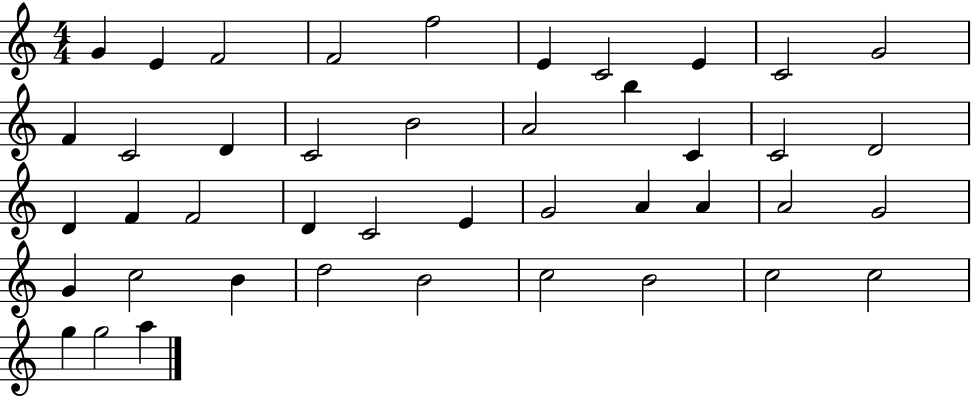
G4/q E4/q F4/h F4/h F5/h E4/q C4/h E4/q C4/h G4/h F4/q C4/h D4/q C4/h B4/h A4/h B5/q C4/q C4/h D4/h D4/q F4/q F4/h D4/q C4/h E4/q G4/h A4/q A4/q A4/h G4/h G4/q C5/h B4/q D5/h B4/h C5/h B4/h C5/h C5/h G5/q G5/h A5/q